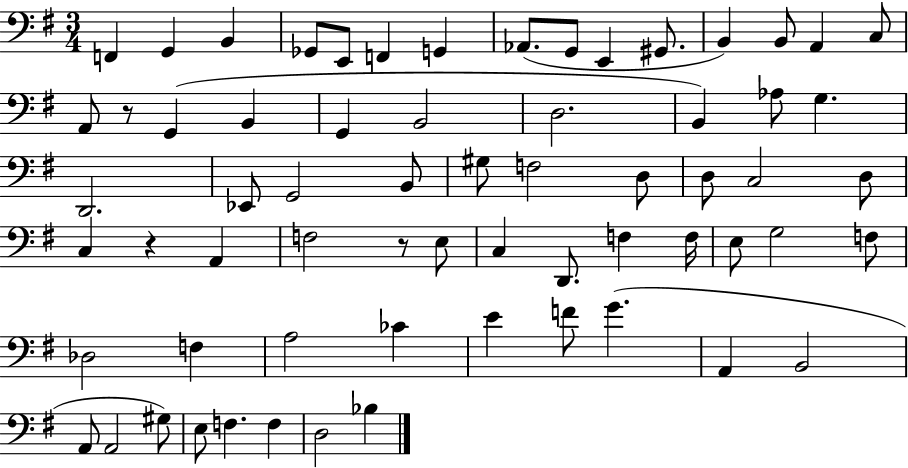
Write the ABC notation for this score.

X:1
T:
M:3/4
L:1/8
K:G clef=bass
=F,,2 G,,2 B,,2 | _G,, E,, =F,,2 =G,,2 | (_A,,3/2 G,, E,,2 ^G,,3/2 | B,,2) B,, A,,2 C, |
A,, z (G,,2 B,,2 | G,,2 B,,4 | D,6 | B,,2) _A, G,3 |
D,,6 | _E,, G,,4 B,, | ^G, =F,4 D, | D, C,4 D, |
C,2 z2 A,,2 | =F,4 z E, | C,2 D,,3/2 =F,2 =F,/2 | E, G,4 =F, |
_D,4 =F,2 | A,4 _C2 | E2 =F (G3 | A,,2 B,,4 |
A,, A,,4 ^G,) | E, =F,3 =F,2 | D,4 _B,2 |]